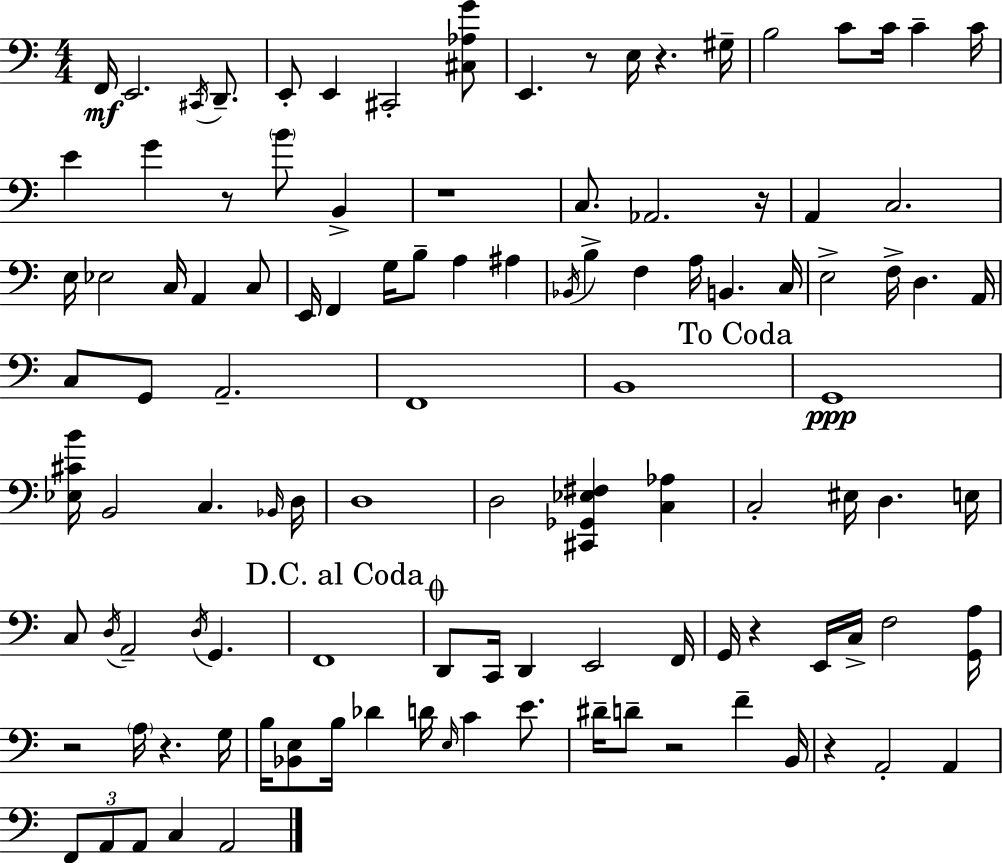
X:1
T:
M:4/4
L:1/8
K:C clef=bass
!mf!F,,/2 E,,6 {/^C,,/2} !tenuto!D,,3/2 | .E,, E,,2 .^C,,4 [^C,_A,G] | E,,3 z E,/2 z3 !tenuto!^G,/2 | B,4 C C/2 !tenuto!C2 C/2 |
E2 G2 z B !accent!B,,2 | z8 | C,3/2 _A,,6 z/2 | A,,2 C,6 |
E,/2 _E,4 C,/2 A,,2 C, | E,,/2 F,,2 G,/2 !tenuto!B, A,2 ^A,2 | {/_B,,/2} !accent!=B,2 F,2 A,/2 =B,,3 C,/2 | !accent!E,4 !accent!F,/2 D,3 A,,/2 |
C, G,, !tenuto!A,,6 | F,,8 | B,,8 "^To Coda"| !ppp!G,,8 |
[_E,^CB]/2 B,,4 =C,3 {_B,,/2} D,/2 | D,8 | D,4 [^C,,_G,,_E,^F,]2 [=C,_A,]2 | .C,4 ^E,/2 D,3 =E,/2 |
C, {/D,/2} !tenuto!A,,4 {/D,/2} G,,3 | F,,8 "^D.C. al Coda"| !coda!D,, C,,/2 D,,2 E,,4 F,,/2 | G,,/2 z2 E,,/2 !accent!C,/2 F,4 [G,,A,]/2 |
z4 A,/2 z3 G,/2 | B,/2 [_B,,E,] =B,/2 _D2 =D/2 {E,/2} C2 E3/2 | !tenuto!^D/2 !tenuto!=D z4 !tenuto!F2 B,,/2 | z2 .A,,4 A,,2 |
(3F,, A,, A,, C,2 A,,4 |]